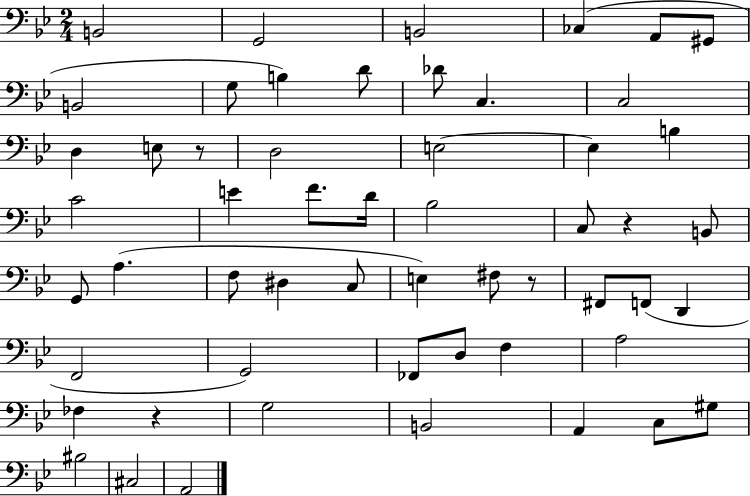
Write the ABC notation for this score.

X:1
T:
M:2/4
L:1/8
K:Bb clef=bass
=B,,4 | G,,4 | =B,,4 | (_C,2 A,, ^G,, |
=B,,4 | G, =B,2) D | _D C,3 | C,4 |
D,2 =E, z | D,4 | =E,4- | =E,2 =B,2 |
C4 | =E2 F3/2 D/2 | B,4 | C, z2 =B,, |
G,, (A,3 | F, ^D,2 C, | =E,2) ^F, z | ^F,, (=F,, D,,2 |
F,,4 | G,,4) | _F,, D, =F,2 | A,4 |
_F,2 z2 | G,4 | =B,,4 | A,,2 C, ^G, |
^B,4 | ^C,4 | A,,4 |]